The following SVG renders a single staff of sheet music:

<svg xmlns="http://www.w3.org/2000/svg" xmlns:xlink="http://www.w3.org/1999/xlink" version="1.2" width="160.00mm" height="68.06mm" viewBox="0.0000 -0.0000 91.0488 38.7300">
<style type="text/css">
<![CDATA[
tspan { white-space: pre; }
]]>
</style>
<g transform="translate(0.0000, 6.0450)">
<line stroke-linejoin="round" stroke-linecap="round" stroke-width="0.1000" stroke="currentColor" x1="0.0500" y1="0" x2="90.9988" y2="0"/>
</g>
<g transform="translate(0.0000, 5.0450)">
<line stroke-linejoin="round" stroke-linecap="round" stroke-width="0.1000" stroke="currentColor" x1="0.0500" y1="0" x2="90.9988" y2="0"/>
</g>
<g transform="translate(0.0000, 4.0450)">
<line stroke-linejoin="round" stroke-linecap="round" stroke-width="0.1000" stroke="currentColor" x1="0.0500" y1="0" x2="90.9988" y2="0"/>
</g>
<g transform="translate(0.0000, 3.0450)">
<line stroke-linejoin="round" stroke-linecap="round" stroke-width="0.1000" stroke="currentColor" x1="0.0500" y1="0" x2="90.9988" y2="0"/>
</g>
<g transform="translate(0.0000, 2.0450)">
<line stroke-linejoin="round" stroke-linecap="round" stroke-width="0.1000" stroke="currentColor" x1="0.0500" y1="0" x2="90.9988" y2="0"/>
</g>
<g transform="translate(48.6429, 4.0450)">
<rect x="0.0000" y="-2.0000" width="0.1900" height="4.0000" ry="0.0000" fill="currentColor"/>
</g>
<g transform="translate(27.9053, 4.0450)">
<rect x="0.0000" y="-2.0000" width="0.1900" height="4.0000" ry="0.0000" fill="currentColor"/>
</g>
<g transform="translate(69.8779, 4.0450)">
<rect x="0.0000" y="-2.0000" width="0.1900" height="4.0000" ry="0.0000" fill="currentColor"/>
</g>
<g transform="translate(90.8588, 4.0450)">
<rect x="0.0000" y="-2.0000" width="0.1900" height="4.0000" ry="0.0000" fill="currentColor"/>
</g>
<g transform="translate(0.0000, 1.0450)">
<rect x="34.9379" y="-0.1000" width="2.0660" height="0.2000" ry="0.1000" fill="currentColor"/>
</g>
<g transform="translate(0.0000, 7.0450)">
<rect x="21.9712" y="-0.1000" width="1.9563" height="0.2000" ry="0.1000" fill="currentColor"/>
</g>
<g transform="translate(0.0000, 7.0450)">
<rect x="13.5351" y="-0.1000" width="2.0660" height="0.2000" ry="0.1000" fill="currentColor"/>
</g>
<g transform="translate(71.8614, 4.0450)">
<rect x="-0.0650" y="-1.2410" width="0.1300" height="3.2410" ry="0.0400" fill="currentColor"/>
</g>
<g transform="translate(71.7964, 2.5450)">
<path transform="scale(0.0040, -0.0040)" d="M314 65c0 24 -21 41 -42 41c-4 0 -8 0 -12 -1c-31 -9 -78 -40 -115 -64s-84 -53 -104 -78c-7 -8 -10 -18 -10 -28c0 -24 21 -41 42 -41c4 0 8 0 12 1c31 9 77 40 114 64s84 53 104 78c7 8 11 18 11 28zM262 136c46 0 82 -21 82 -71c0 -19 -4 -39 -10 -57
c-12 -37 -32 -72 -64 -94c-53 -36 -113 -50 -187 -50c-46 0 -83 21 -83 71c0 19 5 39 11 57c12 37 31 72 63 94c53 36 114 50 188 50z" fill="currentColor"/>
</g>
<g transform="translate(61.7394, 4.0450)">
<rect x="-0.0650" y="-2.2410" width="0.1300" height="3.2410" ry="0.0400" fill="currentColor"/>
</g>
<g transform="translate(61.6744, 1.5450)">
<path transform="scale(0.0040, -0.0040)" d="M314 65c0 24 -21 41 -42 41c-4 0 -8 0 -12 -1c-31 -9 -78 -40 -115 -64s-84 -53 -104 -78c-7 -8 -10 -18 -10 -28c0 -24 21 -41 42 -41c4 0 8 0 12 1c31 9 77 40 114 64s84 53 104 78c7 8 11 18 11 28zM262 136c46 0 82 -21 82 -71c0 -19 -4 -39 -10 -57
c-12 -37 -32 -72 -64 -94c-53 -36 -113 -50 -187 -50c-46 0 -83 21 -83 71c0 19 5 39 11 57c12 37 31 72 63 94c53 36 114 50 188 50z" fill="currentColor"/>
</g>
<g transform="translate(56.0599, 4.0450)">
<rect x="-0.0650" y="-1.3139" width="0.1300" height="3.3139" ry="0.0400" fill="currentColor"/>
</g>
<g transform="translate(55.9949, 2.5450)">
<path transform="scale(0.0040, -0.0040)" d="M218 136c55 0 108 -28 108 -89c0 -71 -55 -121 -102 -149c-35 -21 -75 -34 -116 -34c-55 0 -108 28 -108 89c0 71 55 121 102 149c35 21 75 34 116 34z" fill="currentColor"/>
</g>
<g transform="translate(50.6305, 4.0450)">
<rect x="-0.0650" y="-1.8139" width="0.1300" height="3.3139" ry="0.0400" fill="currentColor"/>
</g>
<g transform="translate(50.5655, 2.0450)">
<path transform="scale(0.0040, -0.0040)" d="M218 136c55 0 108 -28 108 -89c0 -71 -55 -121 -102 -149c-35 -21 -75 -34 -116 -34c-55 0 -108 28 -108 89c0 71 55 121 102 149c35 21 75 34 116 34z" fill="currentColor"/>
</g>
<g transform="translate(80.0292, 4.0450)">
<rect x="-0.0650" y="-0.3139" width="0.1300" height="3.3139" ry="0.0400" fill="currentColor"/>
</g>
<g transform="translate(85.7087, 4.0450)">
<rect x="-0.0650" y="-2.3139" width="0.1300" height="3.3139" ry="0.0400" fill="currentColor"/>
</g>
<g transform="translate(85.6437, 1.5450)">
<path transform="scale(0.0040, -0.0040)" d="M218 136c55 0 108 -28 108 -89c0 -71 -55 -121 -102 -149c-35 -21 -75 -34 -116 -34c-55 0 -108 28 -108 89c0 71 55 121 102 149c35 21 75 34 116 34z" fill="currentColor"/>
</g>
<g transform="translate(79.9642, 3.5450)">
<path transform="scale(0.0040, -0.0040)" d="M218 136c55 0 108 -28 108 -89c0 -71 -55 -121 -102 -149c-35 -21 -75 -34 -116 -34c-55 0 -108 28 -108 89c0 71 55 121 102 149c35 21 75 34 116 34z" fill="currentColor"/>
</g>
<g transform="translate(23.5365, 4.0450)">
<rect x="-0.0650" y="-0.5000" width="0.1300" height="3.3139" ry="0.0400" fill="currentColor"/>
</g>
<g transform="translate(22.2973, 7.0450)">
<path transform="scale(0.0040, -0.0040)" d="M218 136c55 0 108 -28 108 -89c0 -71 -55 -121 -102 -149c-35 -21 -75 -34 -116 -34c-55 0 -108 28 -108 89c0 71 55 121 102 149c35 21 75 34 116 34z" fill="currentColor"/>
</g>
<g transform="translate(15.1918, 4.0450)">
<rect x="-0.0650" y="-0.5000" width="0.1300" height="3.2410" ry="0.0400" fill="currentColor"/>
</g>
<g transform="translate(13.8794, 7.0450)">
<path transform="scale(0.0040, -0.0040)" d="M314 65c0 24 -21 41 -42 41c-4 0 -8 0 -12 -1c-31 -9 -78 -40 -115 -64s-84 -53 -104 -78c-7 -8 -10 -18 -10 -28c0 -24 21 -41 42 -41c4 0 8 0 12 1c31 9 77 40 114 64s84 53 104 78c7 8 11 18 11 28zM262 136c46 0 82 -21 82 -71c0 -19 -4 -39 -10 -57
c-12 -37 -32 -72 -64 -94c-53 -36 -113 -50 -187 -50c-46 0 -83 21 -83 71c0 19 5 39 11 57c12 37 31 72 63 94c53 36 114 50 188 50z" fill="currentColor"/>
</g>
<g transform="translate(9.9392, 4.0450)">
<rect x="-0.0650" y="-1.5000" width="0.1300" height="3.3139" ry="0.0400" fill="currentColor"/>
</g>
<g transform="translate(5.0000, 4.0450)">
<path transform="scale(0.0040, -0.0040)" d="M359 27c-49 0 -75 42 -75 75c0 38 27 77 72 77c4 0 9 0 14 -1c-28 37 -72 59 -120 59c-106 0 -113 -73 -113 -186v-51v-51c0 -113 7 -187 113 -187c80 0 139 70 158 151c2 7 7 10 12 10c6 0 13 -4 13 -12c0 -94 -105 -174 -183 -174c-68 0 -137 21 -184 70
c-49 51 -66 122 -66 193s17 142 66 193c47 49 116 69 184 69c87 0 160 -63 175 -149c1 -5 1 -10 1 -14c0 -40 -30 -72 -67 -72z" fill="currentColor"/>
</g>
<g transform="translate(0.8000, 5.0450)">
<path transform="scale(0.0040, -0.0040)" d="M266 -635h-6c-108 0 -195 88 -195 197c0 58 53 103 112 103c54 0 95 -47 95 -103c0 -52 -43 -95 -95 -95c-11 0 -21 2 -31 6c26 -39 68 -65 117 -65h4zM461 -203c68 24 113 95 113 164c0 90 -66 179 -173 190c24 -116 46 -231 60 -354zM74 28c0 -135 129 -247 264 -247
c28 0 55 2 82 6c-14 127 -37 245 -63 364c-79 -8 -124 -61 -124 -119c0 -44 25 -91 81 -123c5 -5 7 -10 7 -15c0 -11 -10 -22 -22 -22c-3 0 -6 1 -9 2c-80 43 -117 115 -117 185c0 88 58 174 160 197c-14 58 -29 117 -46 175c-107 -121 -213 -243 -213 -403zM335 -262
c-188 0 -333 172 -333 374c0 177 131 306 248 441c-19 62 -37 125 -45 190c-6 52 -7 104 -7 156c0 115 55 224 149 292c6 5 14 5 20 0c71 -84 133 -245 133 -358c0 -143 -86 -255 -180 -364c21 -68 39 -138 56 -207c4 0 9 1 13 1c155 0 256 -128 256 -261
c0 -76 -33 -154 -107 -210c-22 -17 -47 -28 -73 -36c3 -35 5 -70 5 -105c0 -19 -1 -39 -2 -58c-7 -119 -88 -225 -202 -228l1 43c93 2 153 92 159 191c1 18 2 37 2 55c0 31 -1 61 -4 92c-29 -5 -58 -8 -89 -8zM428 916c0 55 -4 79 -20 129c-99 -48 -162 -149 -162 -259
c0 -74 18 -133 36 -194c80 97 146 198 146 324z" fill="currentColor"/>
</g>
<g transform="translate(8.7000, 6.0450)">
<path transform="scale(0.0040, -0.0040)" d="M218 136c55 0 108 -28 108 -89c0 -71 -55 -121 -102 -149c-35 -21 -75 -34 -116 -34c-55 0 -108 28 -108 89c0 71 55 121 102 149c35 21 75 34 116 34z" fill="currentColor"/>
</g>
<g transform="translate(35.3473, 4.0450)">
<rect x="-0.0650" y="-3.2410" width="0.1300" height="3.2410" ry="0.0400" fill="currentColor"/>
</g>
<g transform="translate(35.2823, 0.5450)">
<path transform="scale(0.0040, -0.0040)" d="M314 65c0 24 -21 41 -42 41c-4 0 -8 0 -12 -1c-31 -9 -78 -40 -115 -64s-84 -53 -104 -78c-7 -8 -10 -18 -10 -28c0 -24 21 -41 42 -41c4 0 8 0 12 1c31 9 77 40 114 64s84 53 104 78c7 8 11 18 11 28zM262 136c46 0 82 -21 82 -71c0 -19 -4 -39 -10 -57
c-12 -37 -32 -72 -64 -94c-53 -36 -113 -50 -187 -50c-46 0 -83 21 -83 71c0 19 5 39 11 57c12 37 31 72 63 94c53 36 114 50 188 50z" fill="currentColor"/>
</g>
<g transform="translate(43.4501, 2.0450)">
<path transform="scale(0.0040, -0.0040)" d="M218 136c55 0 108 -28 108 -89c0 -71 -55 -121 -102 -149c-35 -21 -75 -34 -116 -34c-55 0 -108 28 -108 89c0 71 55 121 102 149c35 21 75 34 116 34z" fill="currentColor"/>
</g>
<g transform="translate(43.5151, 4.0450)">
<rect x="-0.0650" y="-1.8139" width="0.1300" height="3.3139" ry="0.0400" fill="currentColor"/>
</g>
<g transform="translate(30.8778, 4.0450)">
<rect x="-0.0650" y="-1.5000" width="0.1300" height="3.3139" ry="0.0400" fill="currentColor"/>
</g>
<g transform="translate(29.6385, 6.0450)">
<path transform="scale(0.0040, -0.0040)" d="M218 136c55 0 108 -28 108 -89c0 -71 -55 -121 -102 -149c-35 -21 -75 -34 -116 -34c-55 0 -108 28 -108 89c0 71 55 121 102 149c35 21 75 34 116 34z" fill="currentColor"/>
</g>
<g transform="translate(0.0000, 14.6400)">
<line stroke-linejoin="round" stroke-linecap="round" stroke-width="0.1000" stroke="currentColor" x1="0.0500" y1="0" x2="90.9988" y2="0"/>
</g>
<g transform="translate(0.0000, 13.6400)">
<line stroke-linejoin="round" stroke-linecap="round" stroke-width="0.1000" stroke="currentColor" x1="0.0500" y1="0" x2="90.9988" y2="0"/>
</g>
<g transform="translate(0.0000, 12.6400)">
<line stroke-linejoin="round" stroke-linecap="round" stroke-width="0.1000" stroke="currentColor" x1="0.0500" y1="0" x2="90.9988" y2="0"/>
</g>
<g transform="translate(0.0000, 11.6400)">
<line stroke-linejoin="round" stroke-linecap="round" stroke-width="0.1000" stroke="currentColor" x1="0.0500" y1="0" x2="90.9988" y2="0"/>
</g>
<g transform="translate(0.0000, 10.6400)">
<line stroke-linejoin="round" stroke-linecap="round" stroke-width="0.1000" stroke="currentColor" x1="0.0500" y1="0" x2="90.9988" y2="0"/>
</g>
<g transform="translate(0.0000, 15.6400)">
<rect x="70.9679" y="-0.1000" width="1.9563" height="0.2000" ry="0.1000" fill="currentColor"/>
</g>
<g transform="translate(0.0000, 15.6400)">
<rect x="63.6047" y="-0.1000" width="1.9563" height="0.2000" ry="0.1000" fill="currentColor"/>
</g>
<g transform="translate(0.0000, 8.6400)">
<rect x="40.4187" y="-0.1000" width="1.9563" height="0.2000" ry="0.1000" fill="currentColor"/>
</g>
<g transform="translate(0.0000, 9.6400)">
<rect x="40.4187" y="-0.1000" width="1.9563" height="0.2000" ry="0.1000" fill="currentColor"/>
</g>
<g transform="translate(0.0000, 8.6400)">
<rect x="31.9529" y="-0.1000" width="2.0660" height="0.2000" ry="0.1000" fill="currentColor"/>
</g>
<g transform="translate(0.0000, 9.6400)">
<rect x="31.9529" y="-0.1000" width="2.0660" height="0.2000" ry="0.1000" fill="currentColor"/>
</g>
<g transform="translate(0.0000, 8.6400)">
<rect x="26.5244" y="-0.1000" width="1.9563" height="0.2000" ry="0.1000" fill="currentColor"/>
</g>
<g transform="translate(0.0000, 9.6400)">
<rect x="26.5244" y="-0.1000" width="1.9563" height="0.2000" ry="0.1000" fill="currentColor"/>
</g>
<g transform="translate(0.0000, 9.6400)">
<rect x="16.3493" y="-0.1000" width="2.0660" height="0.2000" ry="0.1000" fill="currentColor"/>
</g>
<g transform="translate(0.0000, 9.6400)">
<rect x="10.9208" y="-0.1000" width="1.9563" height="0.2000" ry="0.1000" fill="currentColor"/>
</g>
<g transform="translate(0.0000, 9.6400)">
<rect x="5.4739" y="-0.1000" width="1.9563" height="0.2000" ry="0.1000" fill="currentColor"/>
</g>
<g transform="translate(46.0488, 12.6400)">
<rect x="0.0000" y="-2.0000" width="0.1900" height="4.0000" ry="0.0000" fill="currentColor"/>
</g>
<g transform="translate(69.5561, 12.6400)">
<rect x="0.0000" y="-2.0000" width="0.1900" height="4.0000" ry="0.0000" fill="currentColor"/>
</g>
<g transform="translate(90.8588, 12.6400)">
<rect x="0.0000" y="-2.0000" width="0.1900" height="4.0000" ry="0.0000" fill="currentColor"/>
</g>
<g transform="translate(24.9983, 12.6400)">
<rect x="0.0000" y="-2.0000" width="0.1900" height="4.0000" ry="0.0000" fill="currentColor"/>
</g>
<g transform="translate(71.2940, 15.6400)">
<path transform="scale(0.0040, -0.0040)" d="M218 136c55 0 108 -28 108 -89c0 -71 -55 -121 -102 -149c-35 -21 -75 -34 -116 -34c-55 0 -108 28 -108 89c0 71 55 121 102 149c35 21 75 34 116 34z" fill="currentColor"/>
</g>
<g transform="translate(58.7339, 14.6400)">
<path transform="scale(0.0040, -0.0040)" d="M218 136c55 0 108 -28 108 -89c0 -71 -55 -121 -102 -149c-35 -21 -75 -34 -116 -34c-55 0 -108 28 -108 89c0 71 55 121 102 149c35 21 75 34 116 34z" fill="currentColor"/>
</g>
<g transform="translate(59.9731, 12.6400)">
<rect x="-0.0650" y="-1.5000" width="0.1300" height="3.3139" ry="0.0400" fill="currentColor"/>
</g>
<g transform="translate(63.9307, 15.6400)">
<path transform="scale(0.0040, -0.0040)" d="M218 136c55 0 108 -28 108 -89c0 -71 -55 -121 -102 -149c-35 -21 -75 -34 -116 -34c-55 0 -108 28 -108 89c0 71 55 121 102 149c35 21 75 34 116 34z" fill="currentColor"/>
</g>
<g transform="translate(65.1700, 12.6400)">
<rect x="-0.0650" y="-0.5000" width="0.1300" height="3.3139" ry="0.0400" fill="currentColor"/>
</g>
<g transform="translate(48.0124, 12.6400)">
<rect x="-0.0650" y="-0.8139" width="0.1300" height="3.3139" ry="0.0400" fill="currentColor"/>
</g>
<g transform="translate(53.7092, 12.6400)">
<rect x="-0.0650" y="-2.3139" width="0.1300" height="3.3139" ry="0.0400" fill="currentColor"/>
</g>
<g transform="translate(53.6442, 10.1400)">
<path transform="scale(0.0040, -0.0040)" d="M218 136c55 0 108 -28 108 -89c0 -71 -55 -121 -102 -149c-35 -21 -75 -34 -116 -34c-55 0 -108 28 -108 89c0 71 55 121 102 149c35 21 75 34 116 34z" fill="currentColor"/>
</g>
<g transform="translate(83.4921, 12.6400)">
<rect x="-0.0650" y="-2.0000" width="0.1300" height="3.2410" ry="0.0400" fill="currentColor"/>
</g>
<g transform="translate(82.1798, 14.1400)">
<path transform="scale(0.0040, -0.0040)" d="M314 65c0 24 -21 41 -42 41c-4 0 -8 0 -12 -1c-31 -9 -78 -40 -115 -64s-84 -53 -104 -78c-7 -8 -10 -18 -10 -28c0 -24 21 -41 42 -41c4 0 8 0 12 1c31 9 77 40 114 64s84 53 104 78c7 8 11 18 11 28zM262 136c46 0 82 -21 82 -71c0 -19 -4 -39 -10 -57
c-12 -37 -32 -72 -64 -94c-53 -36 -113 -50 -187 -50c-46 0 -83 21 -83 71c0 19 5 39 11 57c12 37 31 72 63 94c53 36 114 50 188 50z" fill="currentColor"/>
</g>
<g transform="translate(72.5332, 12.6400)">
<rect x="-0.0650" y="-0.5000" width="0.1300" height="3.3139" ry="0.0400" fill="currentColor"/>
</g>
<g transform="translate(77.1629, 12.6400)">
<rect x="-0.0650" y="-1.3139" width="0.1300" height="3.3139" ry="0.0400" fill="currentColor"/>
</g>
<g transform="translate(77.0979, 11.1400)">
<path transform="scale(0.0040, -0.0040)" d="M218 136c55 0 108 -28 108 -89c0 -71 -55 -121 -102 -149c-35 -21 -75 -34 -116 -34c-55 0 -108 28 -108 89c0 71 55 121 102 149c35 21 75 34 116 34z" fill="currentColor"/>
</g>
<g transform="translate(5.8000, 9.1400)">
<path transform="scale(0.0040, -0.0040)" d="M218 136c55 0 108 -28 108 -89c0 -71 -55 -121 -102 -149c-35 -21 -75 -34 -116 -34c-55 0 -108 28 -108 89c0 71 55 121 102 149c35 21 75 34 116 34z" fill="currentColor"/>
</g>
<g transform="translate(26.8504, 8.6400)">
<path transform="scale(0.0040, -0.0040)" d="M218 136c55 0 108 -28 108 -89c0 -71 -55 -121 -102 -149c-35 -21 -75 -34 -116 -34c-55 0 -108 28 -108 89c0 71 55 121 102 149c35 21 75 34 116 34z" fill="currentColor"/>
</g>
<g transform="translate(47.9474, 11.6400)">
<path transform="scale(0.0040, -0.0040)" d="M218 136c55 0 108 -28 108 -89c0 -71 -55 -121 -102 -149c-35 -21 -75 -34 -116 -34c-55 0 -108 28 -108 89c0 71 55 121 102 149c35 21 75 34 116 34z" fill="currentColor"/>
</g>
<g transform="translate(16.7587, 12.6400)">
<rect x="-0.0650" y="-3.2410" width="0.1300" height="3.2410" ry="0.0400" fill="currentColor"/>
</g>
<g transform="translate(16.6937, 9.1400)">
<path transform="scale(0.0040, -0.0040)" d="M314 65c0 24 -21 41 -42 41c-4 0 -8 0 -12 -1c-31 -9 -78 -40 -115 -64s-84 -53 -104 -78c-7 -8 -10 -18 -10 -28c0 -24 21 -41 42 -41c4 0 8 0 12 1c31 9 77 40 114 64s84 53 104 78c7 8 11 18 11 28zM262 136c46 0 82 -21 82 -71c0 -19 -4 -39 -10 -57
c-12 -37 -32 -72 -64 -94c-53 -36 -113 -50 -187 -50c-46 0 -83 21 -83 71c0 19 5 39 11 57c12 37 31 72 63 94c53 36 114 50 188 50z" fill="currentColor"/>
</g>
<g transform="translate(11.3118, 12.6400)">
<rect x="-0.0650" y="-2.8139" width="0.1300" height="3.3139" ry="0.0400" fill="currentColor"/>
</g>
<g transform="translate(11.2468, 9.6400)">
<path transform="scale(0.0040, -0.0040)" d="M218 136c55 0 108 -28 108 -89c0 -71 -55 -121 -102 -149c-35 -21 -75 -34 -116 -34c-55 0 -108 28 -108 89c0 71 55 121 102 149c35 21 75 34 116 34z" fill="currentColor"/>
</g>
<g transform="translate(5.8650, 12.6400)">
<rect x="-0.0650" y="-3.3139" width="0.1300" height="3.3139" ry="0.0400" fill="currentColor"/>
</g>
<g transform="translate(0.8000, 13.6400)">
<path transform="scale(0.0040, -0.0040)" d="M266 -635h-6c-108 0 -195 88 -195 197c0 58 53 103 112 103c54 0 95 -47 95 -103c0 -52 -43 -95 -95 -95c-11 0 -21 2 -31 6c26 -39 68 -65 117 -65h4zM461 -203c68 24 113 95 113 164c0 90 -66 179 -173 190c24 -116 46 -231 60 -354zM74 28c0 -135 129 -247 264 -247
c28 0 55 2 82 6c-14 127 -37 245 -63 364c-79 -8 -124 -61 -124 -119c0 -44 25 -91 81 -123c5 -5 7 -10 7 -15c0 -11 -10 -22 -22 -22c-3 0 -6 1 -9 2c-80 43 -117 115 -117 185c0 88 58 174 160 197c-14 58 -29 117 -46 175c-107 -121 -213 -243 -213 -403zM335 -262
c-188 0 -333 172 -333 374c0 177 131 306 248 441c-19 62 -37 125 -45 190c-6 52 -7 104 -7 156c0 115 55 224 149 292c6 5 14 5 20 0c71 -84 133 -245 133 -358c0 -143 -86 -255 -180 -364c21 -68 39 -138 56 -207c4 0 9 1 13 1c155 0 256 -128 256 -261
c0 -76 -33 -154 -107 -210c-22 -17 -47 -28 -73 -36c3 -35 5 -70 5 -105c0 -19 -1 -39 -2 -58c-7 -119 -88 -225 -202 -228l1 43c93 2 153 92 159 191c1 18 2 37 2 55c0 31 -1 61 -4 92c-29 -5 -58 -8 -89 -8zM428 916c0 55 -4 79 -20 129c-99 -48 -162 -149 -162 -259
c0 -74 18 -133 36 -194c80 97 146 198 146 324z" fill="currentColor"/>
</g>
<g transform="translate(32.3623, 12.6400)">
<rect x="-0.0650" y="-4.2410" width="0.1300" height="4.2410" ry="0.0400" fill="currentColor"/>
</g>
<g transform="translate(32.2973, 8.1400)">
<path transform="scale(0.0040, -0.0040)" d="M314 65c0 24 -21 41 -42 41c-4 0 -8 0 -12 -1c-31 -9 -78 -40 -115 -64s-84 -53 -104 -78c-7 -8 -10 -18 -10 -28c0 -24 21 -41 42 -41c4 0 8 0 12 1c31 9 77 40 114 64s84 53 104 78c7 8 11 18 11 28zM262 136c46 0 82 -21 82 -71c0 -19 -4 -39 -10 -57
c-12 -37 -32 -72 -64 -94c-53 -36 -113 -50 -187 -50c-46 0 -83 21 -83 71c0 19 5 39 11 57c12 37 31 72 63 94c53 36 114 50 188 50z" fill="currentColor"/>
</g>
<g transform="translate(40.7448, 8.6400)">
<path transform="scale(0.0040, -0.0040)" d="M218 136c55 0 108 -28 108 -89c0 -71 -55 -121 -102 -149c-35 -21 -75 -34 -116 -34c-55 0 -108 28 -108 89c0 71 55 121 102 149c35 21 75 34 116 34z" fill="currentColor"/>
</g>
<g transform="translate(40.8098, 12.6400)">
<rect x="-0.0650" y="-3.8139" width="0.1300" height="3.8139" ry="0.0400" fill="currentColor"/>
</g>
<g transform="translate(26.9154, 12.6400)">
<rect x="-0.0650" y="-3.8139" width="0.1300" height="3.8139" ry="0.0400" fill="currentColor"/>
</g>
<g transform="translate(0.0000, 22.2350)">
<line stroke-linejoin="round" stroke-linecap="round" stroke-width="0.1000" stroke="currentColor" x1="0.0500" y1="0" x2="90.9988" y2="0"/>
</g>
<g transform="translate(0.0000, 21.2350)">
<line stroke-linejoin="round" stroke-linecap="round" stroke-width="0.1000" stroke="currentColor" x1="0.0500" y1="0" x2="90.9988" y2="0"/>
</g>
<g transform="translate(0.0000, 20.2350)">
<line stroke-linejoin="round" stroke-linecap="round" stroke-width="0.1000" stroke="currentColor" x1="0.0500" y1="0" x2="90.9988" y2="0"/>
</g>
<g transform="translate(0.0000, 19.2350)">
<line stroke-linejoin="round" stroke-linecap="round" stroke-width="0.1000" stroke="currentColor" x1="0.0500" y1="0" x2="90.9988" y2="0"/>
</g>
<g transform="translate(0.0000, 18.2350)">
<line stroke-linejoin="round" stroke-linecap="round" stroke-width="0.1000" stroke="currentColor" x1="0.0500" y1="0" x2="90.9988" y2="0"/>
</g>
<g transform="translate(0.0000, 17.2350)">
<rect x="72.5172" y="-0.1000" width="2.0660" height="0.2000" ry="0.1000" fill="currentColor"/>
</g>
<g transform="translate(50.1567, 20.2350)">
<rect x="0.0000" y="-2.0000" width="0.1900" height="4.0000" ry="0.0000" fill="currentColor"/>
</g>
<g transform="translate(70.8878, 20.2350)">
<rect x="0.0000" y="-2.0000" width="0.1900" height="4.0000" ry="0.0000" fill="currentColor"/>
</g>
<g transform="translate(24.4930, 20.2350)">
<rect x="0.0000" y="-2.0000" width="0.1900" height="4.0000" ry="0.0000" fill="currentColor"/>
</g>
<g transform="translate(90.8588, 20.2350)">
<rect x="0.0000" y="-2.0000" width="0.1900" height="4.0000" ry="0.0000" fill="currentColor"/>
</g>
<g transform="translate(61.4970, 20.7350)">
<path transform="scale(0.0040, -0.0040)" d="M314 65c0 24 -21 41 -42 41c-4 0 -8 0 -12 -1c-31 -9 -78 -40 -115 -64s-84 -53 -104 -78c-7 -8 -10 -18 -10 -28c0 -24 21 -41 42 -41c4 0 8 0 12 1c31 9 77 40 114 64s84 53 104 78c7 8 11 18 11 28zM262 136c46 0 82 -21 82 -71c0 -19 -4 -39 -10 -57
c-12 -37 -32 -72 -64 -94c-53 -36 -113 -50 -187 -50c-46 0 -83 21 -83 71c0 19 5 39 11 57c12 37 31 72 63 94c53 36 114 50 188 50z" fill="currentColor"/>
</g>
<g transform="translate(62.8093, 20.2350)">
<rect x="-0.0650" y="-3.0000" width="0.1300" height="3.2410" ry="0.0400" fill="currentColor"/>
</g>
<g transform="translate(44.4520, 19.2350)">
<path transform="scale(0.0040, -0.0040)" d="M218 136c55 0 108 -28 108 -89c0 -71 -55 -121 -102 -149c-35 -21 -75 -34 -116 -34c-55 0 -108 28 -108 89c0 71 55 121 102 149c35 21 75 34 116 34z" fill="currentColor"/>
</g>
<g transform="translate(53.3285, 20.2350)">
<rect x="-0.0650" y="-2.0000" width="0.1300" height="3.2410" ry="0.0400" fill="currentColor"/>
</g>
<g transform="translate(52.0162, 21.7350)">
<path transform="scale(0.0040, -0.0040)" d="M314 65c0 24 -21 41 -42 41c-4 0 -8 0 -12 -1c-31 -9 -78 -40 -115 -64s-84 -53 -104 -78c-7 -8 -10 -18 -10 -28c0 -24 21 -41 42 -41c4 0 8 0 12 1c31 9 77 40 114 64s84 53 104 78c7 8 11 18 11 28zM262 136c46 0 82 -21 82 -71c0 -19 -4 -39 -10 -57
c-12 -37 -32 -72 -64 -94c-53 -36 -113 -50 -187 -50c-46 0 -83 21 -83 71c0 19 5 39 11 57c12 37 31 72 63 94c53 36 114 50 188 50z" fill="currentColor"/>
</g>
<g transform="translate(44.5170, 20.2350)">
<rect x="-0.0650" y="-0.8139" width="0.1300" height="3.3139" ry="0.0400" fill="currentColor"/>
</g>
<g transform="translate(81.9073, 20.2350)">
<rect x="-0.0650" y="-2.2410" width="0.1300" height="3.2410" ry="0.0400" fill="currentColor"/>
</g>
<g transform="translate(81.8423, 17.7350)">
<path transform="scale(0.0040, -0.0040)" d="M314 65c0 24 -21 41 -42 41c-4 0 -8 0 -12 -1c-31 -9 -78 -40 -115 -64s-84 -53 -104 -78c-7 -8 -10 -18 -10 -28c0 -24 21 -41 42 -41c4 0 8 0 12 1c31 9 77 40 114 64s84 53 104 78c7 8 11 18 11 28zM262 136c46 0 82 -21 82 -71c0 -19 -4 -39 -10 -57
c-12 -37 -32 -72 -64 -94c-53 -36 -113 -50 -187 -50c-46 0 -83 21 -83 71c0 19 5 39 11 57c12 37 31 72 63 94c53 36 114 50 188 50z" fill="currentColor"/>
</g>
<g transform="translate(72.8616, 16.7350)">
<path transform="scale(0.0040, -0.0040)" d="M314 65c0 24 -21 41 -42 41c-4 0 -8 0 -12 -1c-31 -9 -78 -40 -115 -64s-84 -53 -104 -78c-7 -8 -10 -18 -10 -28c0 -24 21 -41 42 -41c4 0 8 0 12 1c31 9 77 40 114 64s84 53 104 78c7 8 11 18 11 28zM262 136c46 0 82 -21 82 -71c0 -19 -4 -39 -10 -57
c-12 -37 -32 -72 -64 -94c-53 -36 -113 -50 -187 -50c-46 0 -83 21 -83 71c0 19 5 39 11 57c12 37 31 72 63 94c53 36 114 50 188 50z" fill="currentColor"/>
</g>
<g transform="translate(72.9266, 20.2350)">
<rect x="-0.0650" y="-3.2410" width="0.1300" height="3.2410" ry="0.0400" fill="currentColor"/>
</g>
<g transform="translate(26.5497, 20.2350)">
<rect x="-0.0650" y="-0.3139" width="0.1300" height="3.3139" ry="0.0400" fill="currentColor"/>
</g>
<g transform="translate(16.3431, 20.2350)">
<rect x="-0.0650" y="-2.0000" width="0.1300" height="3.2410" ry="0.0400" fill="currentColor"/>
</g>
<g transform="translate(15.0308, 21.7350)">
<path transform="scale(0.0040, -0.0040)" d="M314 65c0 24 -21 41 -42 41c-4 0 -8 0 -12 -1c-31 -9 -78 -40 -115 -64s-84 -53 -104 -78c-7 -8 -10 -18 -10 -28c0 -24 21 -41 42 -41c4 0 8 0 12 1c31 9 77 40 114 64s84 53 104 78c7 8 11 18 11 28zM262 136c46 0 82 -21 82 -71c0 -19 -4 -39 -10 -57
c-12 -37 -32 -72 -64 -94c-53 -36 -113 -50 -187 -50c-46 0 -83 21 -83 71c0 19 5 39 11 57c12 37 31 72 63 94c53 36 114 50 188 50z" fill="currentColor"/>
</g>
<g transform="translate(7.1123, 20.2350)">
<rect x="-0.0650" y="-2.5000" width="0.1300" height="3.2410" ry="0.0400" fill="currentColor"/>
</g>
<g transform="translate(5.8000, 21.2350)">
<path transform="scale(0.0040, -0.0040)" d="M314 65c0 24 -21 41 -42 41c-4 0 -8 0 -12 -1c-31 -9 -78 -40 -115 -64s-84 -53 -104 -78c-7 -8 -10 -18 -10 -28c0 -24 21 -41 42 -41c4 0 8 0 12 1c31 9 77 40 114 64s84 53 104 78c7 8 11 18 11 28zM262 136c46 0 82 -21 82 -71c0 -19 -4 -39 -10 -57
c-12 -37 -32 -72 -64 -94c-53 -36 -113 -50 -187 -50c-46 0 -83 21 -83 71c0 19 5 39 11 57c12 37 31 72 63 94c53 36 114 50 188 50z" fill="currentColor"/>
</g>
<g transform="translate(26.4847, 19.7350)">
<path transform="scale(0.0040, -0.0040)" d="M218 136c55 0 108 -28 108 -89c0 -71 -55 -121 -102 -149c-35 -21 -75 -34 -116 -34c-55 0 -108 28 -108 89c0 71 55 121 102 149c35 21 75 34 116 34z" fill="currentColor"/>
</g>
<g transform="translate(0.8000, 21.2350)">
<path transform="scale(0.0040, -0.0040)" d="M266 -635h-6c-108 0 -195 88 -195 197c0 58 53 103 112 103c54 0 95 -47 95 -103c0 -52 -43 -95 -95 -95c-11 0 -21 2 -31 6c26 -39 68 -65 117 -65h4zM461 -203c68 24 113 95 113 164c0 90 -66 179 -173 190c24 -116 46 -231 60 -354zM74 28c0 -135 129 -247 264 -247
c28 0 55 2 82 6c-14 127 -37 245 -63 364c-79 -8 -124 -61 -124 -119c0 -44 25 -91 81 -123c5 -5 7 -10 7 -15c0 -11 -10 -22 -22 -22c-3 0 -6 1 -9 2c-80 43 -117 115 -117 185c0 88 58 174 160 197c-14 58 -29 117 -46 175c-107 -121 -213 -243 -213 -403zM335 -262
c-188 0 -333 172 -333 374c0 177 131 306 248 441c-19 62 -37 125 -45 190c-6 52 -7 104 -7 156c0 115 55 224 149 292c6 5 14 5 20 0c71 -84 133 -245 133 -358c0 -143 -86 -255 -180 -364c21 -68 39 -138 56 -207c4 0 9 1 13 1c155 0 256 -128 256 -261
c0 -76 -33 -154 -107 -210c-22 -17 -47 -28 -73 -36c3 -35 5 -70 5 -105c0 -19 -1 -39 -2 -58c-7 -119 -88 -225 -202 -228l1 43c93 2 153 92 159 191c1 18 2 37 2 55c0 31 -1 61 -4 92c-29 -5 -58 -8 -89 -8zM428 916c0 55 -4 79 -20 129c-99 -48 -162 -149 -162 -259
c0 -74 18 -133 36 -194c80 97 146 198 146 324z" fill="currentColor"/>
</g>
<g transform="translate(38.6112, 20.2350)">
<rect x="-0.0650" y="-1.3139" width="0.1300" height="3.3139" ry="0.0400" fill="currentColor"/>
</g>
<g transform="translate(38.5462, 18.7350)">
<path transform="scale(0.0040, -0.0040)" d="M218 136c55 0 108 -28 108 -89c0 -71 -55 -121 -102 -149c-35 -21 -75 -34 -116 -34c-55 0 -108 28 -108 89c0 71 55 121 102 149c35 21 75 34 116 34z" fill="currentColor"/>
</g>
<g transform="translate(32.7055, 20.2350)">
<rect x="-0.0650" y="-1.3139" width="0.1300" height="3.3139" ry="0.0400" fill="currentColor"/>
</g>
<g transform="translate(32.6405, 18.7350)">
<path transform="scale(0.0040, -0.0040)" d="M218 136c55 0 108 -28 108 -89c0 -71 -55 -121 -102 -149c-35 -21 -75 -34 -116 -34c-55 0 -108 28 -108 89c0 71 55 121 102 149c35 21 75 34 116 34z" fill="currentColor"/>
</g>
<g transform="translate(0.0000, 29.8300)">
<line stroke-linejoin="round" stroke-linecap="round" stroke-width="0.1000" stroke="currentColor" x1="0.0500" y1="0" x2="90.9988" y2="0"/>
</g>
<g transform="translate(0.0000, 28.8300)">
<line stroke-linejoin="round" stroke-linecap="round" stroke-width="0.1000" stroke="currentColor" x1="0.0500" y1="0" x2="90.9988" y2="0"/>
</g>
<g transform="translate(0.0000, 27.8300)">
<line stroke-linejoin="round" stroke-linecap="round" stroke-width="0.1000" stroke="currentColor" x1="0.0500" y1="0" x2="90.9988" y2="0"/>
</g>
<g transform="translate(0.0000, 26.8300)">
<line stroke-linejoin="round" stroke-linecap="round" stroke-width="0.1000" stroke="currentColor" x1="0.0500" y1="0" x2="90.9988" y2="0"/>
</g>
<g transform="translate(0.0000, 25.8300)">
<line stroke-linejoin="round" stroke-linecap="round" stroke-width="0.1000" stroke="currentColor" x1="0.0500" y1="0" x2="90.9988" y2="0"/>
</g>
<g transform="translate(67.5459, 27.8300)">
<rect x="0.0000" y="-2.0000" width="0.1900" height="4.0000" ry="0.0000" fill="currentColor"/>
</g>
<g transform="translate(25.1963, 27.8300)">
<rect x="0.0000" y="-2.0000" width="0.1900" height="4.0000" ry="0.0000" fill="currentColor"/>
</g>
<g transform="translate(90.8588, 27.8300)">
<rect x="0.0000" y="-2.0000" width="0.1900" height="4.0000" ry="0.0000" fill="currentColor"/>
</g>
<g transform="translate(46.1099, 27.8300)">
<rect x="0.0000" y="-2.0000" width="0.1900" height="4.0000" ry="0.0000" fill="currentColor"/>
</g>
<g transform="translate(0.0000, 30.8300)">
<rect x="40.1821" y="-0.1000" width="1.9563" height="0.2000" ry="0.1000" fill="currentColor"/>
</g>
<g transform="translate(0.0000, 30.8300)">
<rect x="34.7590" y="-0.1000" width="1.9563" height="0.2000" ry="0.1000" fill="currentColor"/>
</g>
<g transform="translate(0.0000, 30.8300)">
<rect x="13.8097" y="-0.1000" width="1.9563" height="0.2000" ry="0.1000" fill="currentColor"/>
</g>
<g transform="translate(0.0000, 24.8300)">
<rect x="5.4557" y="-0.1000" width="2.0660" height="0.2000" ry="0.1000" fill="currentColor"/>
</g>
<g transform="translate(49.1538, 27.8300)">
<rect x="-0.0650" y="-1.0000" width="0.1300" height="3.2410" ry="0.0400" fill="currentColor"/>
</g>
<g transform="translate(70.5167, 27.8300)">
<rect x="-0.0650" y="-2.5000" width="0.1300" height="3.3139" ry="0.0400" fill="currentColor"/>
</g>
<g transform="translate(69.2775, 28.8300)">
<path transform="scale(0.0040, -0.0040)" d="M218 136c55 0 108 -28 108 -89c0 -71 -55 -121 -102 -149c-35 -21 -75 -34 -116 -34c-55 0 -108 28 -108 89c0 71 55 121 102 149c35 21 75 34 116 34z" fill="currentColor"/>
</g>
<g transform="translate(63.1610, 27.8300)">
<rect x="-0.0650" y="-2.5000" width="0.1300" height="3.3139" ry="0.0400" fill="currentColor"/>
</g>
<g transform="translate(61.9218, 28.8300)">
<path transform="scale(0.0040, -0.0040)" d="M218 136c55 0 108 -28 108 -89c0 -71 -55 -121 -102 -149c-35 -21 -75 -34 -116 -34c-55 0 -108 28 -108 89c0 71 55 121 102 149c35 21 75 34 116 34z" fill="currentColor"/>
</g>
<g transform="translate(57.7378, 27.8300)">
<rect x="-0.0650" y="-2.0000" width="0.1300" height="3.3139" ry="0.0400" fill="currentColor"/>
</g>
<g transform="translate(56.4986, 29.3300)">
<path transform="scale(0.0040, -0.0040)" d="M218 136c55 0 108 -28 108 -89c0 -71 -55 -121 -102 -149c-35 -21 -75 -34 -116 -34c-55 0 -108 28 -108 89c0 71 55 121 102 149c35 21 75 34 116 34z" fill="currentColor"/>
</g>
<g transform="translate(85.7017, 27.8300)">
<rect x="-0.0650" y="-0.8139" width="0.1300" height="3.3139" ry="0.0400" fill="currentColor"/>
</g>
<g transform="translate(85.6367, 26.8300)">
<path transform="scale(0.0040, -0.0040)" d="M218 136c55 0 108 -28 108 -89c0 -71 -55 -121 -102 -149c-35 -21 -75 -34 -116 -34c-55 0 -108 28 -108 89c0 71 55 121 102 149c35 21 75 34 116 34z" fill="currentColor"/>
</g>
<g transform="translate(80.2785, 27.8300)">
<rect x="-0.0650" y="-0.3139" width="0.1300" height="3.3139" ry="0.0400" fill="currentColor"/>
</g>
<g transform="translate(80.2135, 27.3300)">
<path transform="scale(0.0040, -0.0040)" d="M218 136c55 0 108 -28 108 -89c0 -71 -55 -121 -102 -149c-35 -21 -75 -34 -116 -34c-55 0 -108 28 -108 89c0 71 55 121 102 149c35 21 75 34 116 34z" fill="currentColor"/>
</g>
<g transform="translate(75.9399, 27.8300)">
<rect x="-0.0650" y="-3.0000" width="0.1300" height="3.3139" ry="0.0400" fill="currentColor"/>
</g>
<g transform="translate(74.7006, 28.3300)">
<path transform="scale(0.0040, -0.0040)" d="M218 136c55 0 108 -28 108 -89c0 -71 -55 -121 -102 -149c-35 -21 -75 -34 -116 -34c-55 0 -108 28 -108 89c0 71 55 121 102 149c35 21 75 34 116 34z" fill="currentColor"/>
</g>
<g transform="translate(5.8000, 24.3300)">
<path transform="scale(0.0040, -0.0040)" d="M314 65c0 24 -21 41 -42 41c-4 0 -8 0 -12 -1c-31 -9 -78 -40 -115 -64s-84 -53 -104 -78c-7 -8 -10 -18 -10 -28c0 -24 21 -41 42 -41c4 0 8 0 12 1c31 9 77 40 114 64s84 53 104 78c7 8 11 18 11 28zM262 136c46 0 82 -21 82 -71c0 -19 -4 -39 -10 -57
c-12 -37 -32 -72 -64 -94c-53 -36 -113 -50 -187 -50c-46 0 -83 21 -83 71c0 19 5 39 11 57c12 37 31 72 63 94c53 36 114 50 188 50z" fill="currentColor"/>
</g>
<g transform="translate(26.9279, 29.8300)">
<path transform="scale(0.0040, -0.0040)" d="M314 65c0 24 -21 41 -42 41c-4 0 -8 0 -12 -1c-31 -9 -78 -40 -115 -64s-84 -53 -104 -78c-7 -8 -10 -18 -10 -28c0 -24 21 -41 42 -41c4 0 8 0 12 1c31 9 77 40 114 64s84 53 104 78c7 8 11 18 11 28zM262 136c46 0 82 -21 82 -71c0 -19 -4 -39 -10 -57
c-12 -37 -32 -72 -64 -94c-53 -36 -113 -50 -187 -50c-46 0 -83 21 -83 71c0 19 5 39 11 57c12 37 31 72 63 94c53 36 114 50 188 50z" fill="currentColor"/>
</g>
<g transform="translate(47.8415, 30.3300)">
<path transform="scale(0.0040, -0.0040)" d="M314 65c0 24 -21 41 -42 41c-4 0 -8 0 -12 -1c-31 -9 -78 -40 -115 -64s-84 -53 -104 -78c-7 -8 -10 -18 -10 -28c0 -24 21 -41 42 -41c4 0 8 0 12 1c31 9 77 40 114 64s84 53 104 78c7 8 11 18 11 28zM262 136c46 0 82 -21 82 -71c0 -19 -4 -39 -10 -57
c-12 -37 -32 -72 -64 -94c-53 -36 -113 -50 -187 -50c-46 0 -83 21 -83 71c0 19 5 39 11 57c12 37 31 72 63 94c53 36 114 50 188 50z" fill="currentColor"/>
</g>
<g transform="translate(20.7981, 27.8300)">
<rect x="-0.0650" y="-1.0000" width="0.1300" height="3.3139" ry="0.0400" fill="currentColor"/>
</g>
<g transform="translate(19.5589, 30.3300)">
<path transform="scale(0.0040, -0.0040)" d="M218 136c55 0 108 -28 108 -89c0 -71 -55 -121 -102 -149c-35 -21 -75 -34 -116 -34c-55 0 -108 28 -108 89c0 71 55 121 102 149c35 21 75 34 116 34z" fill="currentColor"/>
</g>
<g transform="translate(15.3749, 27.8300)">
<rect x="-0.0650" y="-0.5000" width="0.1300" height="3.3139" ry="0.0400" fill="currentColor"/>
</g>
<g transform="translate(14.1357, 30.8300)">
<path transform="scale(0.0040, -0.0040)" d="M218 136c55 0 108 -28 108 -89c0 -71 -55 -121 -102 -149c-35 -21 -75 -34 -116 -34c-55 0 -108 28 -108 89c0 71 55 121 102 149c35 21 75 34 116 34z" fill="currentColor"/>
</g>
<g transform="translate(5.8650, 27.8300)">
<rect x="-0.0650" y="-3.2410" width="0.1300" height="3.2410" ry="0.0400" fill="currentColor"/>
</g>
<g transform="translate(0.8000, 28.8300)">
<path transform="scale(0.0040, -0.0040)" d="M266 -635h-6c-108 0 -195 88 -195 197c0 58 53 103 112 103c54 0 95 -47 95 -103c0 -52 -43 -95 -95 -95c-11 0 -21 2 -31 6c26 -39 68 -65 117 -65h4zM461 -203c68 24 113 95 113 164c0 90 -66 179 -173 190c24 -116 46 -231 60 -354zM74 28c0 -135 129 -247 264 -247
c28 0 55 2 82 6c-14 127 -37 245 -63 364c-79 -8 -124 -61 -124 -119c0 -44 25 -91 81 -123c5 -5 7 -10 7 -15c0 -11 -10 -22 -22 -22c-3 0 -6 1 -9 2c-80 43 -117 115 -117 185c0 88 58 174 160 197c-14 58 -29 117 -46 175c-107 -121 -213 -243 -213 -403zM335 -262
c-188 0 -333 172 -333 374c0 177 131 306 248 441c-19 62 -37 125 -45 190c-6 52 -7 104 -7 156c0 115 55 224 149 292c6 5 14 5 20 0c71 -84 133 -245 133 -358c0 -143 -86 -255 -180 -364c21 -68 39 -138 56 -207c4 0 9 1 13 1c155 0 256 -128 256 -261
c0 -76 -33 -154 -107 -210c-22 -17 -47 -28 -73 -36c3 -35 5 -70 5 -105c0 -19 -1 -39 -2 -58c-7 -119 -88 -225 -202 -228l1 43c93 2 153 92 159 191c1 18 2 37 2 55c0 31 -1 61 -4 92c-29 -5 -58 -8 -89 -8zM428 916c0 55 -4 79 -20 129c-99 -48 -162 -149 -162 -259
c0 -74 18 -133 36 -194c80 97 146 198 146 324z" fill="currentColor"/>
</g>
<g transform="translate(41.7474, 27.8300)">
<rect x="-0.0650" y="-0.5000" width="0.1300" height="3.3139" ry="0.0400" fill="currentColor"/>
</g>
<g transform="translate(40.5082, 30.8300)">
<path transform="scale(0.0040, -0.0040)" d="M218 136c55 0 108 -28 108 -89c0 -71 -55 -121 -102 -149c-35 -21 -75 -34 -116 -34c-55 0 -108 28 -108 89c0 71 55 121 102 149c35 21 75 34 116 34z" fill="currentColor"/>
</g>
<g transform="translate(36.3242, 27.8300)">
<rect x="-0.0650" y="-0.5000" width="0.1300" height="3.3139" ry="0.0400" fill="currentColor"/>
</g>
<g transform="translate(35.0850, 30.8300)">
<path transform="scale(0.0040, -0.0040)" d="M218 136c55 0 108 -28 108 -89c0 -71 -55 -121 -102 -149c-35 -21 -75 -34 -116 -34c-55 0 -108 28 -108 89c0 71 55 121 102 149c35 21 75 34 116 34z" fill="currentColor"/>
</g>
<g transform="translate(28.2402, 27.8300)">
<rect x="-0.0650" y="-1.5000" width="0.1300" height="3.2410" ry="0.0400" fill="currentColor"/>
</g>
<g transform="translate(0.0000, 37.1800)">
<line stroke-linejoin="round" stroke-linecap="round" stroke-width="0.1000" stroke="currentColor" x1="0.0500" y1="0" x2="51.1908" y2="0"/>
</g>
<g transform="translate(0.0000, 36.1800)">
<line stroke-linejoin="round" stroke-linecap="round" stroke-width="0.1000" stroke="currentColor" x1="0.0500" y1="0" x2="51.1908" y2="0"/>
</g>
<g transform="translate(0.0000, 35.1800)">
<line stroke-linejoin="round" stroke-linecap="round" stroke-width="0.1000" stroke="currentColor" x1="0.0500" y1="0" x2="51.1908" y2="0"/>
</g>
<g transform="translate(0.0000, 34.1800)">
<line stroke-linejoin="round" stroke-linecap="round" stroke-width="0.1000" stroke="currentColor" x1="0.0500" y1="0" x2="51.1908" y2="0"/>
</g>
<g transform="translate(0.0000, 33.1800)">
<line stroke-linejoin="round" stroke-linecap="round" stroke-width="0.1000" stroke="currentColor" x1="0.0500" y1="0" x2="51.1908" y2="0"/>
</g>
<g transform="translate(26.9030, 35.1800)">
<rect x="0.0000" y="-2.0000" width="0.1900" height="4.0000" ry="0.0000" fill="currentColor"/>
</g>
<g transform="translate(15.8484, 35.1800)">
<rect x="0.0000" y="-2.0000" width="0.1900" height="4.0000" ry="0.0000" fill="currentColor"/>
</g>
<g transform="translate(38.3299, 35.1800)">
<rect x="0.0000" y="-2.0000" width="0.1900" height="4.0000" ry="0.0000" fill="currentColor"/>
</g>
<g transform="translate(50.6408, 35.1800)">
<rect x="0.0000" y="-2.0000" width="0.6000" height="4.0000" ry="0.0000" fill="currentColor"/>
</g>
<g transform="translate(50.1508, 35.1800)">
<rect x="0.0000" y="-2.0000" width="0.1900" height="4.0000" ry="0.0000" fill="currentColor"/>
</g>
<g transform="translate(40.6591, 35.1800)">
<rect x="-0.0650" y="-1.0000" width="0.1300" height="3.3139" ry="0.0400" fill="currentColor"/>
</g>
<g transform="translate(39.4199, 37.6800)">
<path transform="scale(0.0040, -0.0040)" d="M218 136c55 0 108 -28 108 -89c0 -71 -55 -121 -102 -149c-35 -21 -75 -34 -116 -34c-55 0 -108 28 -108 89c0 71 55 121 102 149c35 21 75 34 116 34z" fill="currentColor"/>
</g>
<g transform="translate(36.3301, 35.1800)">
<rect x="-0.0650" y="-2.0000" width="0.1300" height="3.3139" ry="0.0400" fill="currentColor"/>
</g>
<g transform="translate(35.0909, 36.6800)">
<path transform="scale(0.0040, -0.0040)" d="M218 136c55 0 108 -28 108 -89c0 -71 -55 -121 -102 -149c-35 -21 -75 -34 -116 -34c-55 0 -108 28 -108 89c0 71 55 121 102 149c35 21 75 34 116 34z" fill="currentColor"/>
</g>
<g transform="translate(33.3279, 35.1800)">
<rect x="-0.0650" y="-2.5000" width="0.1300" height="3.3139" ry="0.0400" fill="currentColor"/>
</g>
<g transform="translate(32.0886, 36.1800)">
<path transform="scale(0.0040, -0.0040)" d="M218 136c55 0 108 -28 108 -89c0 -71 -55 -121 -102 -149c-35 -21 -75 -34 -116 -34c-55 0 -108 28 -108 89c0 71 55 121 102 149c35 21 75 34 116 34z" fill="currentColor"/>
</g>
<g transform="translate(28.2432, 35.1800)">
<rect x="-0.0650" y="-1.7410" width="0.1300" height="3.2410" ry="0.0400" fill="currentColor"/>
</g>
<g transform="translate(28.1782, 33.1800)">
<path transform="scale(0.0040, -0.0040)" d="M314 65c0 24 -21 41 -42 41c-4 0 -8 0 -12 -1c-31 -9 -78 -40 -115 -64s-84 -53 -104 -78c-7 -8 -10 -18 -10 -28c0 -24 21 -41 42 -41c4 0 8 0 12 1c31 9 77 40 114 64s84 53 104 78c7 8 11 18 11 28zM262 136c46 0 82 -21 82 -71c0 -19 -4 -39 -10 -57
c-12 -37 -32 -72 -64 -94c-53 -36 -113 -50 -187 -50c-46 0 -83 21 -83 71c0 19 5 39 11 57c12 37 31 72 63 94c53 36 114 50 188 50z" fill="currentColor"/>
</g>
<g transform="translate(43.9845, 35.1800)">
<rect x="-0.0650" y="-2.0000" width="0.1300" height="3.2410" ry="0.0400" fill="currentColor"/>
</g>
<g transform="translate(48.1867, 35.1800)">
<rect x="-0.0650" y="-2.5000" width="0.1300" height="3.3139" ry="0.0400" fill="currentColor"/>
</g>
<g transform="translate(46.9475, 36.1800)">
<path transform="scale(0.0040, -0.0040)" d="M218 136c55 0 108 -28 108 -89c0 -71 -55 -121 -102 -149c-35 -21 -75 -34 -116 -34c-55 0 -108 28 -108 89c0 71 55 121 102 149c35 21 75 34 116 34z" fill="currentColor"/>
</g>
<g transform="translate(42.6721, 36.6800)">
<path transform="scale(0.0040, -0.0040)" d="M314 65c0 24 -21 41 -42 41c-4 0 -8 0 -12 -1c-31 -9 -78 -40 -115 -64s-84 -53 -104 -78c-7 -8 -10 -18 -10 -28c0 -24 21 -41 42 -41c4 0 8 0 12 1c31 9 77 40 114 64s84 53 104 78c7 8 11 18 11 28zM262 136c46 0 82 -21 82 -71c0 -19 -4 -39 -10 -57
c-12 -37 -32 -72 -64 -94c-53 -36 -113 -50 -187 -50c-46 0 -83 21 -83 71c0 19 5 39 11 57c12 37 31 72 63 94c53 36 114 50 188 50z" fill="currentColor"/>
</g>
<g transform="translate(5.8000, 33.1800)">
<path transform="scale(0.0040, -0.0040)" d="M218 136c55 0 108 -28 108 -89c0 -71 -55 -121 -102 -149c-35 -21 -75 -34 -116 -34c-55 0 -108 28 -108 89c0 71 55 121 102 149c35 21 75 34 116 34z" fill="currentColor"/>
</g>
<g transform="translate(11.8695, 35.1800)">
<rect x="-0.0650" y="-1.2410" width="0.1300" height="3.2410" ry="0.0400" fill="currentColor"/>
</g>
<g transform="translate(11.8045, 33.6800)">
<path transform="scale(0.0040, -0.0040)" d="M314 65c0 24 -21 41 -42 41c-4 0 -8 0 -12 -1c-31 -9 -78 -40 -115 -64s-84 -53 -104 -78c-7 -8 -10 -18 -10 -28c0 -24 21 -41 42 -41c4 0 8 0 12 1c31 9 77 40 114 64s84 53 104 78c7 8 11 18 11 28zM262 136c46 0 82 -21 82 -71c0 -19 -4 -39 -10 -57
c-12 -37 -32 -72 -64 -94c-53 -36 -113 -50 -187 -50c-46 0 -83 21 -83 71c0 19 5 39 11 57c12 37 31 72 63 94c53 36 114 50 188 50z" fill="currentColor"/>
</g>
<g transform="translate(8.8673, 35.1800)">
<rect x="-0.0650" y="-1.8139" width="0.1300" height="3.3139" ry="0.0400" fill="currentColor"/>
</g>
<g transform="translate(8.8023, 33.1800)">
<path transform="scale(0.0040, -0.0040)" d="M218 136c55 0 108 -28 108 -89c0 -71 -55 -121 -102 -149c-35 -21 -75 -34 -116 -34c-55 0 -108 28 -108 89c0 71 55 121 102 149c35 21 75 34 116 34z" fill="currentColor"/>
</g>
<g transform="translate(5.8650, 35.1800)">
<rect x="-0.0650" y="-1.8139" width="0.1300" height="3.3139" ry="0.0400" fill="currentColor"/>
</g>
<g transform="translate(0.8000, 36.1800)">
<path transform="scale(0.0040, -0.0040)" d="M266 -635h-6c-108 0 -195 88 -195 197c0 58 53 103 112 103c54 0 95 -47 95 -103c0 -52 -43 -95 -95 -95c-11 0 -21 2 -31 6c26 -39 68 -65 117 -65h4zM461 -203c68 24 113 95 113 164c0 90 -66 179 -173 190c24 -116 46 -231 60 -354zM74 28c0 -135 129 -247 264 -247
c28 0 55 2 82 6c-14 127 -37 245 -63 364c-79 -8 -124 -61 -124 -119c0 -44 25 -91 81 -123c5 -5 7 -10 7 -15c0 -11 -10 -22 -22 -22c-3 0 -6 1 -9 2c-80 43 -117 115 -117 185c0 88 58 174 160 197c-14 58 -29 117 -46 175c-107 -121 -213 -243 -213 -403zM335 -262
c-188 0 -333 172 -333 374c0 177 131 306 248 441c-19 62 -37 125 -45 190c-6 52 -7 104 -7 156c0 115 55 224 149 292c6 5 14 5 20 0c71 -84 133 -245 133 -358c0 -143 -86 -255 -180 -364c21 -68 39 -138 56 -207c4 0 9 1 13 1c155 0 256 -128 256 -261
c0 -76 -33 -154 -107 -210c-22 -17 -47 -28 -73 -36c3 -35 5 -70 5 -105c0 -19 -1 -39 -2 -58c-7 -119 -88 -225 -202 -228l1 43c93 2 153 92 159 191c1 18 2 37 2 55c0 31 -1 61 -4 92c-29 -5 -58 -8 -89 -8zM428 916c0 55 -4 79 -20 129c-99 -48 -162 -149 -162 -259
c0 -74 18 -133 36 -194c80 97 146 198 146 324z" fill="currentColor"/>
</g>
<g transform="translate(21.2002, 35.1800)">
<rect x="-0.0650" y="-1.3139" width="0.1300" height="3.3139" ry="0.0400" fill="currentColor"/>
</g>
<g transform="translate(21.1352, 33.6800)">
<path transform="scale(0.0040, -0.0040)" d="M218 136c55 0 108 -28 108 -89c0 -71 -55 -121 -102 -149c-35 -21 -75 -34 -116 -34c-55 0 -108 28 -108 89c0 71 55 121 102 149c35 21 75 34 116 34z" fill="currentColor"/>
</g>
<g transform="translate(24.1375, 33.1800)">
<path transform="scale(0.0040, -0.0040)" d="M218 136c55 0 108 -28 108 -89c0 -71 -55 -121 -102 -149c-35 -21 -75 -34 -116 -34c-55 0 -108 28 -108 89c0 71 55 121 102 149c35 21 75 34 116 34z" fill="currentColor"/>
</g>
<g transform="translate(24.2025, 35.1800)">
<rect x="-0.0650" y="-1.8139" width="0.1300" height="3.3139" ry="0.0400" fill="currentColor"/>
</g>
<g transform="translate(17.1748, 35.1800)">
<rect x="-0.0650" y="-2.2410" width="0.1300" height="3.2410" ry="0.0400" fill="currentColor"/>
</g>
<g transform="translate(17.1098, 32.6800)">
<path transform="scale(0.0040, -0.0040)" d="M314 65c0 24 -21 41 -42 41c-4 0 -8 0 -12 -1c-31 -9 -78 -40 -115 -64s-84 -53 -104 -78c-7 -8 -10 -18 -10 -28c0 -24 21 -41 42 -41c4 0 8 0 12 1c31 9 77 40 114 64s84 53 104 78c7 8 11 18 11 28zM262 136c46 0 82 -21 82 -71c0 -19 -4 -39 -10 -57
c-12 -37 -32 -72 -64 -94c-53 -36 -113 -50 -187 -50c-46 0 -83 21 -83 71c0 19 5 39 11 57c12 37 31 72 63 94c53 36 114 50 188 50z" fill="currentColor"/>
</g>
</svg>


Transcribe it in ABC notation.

X:1
T:
M:C
L:1/8
K:C
E2 C4 C2 | E2 b4 f2 | f2 e2 g4 | e4 c2 g2 |
b2 a2 b4 | c'2 d'4 c'2 | d2 g2 E2 C2 | C2 e2 F4 |
G4 F4 | c2 e2 e2 d2 | F4 A4 | b4 g4 |
b4 C2 D2 | E4 C2 C2 | D4 F2 G2 | G2 A2 c2 d2 |
f2 f2 e4 | g4 e2 f2 | f4 G2 F2 | D2 F4 G2 |]